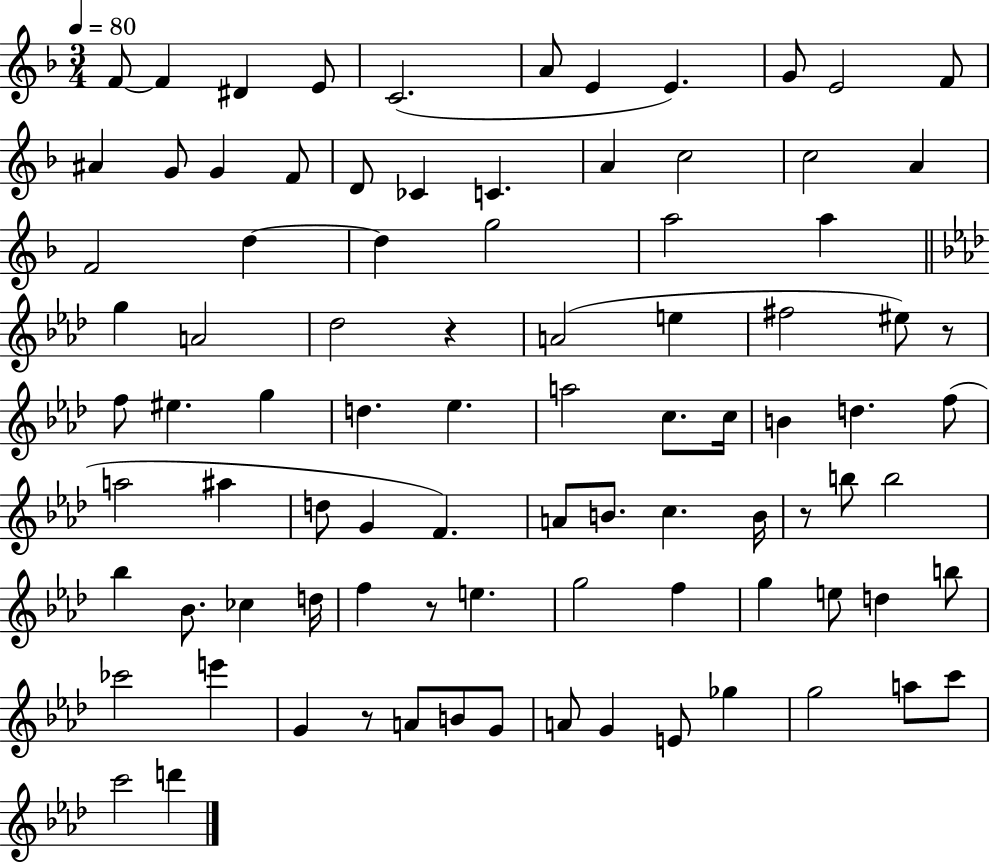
F4/e F4/q D#4/q E4/e C4/h. A4/e E4/q E4/q. G4/e E4/h F4/e A#4/q G4/e G4/q F4/e D4/e Cb4/q C4/q. A4/q C5/h C5/h A4/q F4/h D5/q D5/q G5/h A5/h A5/q G5/q A4/h Db5/h R/q A4/h E5/q F#5/h E#5/e R/e F5/e E#5/q. G5/q D5/q. Eb5/q. A5/h C5/e. C5/s B4/q D5/q. F5/e A5/h A#5/q D5/e G4/q F4/q. A4/e B4/e. C5/q. B4/s R/e B5/e B5/h Bb5/q Bb4/e. Cb5/q D5/s F5/q R/e E5/q. G5/h F5/q G5/q E5/e D5/q B5/e Cb6/h E6/q G4/q R/e A4/e B4/e G4/e A4/e G4/q E4/e Gb5/q G5/h A5/e C6/e C6/h D6/q